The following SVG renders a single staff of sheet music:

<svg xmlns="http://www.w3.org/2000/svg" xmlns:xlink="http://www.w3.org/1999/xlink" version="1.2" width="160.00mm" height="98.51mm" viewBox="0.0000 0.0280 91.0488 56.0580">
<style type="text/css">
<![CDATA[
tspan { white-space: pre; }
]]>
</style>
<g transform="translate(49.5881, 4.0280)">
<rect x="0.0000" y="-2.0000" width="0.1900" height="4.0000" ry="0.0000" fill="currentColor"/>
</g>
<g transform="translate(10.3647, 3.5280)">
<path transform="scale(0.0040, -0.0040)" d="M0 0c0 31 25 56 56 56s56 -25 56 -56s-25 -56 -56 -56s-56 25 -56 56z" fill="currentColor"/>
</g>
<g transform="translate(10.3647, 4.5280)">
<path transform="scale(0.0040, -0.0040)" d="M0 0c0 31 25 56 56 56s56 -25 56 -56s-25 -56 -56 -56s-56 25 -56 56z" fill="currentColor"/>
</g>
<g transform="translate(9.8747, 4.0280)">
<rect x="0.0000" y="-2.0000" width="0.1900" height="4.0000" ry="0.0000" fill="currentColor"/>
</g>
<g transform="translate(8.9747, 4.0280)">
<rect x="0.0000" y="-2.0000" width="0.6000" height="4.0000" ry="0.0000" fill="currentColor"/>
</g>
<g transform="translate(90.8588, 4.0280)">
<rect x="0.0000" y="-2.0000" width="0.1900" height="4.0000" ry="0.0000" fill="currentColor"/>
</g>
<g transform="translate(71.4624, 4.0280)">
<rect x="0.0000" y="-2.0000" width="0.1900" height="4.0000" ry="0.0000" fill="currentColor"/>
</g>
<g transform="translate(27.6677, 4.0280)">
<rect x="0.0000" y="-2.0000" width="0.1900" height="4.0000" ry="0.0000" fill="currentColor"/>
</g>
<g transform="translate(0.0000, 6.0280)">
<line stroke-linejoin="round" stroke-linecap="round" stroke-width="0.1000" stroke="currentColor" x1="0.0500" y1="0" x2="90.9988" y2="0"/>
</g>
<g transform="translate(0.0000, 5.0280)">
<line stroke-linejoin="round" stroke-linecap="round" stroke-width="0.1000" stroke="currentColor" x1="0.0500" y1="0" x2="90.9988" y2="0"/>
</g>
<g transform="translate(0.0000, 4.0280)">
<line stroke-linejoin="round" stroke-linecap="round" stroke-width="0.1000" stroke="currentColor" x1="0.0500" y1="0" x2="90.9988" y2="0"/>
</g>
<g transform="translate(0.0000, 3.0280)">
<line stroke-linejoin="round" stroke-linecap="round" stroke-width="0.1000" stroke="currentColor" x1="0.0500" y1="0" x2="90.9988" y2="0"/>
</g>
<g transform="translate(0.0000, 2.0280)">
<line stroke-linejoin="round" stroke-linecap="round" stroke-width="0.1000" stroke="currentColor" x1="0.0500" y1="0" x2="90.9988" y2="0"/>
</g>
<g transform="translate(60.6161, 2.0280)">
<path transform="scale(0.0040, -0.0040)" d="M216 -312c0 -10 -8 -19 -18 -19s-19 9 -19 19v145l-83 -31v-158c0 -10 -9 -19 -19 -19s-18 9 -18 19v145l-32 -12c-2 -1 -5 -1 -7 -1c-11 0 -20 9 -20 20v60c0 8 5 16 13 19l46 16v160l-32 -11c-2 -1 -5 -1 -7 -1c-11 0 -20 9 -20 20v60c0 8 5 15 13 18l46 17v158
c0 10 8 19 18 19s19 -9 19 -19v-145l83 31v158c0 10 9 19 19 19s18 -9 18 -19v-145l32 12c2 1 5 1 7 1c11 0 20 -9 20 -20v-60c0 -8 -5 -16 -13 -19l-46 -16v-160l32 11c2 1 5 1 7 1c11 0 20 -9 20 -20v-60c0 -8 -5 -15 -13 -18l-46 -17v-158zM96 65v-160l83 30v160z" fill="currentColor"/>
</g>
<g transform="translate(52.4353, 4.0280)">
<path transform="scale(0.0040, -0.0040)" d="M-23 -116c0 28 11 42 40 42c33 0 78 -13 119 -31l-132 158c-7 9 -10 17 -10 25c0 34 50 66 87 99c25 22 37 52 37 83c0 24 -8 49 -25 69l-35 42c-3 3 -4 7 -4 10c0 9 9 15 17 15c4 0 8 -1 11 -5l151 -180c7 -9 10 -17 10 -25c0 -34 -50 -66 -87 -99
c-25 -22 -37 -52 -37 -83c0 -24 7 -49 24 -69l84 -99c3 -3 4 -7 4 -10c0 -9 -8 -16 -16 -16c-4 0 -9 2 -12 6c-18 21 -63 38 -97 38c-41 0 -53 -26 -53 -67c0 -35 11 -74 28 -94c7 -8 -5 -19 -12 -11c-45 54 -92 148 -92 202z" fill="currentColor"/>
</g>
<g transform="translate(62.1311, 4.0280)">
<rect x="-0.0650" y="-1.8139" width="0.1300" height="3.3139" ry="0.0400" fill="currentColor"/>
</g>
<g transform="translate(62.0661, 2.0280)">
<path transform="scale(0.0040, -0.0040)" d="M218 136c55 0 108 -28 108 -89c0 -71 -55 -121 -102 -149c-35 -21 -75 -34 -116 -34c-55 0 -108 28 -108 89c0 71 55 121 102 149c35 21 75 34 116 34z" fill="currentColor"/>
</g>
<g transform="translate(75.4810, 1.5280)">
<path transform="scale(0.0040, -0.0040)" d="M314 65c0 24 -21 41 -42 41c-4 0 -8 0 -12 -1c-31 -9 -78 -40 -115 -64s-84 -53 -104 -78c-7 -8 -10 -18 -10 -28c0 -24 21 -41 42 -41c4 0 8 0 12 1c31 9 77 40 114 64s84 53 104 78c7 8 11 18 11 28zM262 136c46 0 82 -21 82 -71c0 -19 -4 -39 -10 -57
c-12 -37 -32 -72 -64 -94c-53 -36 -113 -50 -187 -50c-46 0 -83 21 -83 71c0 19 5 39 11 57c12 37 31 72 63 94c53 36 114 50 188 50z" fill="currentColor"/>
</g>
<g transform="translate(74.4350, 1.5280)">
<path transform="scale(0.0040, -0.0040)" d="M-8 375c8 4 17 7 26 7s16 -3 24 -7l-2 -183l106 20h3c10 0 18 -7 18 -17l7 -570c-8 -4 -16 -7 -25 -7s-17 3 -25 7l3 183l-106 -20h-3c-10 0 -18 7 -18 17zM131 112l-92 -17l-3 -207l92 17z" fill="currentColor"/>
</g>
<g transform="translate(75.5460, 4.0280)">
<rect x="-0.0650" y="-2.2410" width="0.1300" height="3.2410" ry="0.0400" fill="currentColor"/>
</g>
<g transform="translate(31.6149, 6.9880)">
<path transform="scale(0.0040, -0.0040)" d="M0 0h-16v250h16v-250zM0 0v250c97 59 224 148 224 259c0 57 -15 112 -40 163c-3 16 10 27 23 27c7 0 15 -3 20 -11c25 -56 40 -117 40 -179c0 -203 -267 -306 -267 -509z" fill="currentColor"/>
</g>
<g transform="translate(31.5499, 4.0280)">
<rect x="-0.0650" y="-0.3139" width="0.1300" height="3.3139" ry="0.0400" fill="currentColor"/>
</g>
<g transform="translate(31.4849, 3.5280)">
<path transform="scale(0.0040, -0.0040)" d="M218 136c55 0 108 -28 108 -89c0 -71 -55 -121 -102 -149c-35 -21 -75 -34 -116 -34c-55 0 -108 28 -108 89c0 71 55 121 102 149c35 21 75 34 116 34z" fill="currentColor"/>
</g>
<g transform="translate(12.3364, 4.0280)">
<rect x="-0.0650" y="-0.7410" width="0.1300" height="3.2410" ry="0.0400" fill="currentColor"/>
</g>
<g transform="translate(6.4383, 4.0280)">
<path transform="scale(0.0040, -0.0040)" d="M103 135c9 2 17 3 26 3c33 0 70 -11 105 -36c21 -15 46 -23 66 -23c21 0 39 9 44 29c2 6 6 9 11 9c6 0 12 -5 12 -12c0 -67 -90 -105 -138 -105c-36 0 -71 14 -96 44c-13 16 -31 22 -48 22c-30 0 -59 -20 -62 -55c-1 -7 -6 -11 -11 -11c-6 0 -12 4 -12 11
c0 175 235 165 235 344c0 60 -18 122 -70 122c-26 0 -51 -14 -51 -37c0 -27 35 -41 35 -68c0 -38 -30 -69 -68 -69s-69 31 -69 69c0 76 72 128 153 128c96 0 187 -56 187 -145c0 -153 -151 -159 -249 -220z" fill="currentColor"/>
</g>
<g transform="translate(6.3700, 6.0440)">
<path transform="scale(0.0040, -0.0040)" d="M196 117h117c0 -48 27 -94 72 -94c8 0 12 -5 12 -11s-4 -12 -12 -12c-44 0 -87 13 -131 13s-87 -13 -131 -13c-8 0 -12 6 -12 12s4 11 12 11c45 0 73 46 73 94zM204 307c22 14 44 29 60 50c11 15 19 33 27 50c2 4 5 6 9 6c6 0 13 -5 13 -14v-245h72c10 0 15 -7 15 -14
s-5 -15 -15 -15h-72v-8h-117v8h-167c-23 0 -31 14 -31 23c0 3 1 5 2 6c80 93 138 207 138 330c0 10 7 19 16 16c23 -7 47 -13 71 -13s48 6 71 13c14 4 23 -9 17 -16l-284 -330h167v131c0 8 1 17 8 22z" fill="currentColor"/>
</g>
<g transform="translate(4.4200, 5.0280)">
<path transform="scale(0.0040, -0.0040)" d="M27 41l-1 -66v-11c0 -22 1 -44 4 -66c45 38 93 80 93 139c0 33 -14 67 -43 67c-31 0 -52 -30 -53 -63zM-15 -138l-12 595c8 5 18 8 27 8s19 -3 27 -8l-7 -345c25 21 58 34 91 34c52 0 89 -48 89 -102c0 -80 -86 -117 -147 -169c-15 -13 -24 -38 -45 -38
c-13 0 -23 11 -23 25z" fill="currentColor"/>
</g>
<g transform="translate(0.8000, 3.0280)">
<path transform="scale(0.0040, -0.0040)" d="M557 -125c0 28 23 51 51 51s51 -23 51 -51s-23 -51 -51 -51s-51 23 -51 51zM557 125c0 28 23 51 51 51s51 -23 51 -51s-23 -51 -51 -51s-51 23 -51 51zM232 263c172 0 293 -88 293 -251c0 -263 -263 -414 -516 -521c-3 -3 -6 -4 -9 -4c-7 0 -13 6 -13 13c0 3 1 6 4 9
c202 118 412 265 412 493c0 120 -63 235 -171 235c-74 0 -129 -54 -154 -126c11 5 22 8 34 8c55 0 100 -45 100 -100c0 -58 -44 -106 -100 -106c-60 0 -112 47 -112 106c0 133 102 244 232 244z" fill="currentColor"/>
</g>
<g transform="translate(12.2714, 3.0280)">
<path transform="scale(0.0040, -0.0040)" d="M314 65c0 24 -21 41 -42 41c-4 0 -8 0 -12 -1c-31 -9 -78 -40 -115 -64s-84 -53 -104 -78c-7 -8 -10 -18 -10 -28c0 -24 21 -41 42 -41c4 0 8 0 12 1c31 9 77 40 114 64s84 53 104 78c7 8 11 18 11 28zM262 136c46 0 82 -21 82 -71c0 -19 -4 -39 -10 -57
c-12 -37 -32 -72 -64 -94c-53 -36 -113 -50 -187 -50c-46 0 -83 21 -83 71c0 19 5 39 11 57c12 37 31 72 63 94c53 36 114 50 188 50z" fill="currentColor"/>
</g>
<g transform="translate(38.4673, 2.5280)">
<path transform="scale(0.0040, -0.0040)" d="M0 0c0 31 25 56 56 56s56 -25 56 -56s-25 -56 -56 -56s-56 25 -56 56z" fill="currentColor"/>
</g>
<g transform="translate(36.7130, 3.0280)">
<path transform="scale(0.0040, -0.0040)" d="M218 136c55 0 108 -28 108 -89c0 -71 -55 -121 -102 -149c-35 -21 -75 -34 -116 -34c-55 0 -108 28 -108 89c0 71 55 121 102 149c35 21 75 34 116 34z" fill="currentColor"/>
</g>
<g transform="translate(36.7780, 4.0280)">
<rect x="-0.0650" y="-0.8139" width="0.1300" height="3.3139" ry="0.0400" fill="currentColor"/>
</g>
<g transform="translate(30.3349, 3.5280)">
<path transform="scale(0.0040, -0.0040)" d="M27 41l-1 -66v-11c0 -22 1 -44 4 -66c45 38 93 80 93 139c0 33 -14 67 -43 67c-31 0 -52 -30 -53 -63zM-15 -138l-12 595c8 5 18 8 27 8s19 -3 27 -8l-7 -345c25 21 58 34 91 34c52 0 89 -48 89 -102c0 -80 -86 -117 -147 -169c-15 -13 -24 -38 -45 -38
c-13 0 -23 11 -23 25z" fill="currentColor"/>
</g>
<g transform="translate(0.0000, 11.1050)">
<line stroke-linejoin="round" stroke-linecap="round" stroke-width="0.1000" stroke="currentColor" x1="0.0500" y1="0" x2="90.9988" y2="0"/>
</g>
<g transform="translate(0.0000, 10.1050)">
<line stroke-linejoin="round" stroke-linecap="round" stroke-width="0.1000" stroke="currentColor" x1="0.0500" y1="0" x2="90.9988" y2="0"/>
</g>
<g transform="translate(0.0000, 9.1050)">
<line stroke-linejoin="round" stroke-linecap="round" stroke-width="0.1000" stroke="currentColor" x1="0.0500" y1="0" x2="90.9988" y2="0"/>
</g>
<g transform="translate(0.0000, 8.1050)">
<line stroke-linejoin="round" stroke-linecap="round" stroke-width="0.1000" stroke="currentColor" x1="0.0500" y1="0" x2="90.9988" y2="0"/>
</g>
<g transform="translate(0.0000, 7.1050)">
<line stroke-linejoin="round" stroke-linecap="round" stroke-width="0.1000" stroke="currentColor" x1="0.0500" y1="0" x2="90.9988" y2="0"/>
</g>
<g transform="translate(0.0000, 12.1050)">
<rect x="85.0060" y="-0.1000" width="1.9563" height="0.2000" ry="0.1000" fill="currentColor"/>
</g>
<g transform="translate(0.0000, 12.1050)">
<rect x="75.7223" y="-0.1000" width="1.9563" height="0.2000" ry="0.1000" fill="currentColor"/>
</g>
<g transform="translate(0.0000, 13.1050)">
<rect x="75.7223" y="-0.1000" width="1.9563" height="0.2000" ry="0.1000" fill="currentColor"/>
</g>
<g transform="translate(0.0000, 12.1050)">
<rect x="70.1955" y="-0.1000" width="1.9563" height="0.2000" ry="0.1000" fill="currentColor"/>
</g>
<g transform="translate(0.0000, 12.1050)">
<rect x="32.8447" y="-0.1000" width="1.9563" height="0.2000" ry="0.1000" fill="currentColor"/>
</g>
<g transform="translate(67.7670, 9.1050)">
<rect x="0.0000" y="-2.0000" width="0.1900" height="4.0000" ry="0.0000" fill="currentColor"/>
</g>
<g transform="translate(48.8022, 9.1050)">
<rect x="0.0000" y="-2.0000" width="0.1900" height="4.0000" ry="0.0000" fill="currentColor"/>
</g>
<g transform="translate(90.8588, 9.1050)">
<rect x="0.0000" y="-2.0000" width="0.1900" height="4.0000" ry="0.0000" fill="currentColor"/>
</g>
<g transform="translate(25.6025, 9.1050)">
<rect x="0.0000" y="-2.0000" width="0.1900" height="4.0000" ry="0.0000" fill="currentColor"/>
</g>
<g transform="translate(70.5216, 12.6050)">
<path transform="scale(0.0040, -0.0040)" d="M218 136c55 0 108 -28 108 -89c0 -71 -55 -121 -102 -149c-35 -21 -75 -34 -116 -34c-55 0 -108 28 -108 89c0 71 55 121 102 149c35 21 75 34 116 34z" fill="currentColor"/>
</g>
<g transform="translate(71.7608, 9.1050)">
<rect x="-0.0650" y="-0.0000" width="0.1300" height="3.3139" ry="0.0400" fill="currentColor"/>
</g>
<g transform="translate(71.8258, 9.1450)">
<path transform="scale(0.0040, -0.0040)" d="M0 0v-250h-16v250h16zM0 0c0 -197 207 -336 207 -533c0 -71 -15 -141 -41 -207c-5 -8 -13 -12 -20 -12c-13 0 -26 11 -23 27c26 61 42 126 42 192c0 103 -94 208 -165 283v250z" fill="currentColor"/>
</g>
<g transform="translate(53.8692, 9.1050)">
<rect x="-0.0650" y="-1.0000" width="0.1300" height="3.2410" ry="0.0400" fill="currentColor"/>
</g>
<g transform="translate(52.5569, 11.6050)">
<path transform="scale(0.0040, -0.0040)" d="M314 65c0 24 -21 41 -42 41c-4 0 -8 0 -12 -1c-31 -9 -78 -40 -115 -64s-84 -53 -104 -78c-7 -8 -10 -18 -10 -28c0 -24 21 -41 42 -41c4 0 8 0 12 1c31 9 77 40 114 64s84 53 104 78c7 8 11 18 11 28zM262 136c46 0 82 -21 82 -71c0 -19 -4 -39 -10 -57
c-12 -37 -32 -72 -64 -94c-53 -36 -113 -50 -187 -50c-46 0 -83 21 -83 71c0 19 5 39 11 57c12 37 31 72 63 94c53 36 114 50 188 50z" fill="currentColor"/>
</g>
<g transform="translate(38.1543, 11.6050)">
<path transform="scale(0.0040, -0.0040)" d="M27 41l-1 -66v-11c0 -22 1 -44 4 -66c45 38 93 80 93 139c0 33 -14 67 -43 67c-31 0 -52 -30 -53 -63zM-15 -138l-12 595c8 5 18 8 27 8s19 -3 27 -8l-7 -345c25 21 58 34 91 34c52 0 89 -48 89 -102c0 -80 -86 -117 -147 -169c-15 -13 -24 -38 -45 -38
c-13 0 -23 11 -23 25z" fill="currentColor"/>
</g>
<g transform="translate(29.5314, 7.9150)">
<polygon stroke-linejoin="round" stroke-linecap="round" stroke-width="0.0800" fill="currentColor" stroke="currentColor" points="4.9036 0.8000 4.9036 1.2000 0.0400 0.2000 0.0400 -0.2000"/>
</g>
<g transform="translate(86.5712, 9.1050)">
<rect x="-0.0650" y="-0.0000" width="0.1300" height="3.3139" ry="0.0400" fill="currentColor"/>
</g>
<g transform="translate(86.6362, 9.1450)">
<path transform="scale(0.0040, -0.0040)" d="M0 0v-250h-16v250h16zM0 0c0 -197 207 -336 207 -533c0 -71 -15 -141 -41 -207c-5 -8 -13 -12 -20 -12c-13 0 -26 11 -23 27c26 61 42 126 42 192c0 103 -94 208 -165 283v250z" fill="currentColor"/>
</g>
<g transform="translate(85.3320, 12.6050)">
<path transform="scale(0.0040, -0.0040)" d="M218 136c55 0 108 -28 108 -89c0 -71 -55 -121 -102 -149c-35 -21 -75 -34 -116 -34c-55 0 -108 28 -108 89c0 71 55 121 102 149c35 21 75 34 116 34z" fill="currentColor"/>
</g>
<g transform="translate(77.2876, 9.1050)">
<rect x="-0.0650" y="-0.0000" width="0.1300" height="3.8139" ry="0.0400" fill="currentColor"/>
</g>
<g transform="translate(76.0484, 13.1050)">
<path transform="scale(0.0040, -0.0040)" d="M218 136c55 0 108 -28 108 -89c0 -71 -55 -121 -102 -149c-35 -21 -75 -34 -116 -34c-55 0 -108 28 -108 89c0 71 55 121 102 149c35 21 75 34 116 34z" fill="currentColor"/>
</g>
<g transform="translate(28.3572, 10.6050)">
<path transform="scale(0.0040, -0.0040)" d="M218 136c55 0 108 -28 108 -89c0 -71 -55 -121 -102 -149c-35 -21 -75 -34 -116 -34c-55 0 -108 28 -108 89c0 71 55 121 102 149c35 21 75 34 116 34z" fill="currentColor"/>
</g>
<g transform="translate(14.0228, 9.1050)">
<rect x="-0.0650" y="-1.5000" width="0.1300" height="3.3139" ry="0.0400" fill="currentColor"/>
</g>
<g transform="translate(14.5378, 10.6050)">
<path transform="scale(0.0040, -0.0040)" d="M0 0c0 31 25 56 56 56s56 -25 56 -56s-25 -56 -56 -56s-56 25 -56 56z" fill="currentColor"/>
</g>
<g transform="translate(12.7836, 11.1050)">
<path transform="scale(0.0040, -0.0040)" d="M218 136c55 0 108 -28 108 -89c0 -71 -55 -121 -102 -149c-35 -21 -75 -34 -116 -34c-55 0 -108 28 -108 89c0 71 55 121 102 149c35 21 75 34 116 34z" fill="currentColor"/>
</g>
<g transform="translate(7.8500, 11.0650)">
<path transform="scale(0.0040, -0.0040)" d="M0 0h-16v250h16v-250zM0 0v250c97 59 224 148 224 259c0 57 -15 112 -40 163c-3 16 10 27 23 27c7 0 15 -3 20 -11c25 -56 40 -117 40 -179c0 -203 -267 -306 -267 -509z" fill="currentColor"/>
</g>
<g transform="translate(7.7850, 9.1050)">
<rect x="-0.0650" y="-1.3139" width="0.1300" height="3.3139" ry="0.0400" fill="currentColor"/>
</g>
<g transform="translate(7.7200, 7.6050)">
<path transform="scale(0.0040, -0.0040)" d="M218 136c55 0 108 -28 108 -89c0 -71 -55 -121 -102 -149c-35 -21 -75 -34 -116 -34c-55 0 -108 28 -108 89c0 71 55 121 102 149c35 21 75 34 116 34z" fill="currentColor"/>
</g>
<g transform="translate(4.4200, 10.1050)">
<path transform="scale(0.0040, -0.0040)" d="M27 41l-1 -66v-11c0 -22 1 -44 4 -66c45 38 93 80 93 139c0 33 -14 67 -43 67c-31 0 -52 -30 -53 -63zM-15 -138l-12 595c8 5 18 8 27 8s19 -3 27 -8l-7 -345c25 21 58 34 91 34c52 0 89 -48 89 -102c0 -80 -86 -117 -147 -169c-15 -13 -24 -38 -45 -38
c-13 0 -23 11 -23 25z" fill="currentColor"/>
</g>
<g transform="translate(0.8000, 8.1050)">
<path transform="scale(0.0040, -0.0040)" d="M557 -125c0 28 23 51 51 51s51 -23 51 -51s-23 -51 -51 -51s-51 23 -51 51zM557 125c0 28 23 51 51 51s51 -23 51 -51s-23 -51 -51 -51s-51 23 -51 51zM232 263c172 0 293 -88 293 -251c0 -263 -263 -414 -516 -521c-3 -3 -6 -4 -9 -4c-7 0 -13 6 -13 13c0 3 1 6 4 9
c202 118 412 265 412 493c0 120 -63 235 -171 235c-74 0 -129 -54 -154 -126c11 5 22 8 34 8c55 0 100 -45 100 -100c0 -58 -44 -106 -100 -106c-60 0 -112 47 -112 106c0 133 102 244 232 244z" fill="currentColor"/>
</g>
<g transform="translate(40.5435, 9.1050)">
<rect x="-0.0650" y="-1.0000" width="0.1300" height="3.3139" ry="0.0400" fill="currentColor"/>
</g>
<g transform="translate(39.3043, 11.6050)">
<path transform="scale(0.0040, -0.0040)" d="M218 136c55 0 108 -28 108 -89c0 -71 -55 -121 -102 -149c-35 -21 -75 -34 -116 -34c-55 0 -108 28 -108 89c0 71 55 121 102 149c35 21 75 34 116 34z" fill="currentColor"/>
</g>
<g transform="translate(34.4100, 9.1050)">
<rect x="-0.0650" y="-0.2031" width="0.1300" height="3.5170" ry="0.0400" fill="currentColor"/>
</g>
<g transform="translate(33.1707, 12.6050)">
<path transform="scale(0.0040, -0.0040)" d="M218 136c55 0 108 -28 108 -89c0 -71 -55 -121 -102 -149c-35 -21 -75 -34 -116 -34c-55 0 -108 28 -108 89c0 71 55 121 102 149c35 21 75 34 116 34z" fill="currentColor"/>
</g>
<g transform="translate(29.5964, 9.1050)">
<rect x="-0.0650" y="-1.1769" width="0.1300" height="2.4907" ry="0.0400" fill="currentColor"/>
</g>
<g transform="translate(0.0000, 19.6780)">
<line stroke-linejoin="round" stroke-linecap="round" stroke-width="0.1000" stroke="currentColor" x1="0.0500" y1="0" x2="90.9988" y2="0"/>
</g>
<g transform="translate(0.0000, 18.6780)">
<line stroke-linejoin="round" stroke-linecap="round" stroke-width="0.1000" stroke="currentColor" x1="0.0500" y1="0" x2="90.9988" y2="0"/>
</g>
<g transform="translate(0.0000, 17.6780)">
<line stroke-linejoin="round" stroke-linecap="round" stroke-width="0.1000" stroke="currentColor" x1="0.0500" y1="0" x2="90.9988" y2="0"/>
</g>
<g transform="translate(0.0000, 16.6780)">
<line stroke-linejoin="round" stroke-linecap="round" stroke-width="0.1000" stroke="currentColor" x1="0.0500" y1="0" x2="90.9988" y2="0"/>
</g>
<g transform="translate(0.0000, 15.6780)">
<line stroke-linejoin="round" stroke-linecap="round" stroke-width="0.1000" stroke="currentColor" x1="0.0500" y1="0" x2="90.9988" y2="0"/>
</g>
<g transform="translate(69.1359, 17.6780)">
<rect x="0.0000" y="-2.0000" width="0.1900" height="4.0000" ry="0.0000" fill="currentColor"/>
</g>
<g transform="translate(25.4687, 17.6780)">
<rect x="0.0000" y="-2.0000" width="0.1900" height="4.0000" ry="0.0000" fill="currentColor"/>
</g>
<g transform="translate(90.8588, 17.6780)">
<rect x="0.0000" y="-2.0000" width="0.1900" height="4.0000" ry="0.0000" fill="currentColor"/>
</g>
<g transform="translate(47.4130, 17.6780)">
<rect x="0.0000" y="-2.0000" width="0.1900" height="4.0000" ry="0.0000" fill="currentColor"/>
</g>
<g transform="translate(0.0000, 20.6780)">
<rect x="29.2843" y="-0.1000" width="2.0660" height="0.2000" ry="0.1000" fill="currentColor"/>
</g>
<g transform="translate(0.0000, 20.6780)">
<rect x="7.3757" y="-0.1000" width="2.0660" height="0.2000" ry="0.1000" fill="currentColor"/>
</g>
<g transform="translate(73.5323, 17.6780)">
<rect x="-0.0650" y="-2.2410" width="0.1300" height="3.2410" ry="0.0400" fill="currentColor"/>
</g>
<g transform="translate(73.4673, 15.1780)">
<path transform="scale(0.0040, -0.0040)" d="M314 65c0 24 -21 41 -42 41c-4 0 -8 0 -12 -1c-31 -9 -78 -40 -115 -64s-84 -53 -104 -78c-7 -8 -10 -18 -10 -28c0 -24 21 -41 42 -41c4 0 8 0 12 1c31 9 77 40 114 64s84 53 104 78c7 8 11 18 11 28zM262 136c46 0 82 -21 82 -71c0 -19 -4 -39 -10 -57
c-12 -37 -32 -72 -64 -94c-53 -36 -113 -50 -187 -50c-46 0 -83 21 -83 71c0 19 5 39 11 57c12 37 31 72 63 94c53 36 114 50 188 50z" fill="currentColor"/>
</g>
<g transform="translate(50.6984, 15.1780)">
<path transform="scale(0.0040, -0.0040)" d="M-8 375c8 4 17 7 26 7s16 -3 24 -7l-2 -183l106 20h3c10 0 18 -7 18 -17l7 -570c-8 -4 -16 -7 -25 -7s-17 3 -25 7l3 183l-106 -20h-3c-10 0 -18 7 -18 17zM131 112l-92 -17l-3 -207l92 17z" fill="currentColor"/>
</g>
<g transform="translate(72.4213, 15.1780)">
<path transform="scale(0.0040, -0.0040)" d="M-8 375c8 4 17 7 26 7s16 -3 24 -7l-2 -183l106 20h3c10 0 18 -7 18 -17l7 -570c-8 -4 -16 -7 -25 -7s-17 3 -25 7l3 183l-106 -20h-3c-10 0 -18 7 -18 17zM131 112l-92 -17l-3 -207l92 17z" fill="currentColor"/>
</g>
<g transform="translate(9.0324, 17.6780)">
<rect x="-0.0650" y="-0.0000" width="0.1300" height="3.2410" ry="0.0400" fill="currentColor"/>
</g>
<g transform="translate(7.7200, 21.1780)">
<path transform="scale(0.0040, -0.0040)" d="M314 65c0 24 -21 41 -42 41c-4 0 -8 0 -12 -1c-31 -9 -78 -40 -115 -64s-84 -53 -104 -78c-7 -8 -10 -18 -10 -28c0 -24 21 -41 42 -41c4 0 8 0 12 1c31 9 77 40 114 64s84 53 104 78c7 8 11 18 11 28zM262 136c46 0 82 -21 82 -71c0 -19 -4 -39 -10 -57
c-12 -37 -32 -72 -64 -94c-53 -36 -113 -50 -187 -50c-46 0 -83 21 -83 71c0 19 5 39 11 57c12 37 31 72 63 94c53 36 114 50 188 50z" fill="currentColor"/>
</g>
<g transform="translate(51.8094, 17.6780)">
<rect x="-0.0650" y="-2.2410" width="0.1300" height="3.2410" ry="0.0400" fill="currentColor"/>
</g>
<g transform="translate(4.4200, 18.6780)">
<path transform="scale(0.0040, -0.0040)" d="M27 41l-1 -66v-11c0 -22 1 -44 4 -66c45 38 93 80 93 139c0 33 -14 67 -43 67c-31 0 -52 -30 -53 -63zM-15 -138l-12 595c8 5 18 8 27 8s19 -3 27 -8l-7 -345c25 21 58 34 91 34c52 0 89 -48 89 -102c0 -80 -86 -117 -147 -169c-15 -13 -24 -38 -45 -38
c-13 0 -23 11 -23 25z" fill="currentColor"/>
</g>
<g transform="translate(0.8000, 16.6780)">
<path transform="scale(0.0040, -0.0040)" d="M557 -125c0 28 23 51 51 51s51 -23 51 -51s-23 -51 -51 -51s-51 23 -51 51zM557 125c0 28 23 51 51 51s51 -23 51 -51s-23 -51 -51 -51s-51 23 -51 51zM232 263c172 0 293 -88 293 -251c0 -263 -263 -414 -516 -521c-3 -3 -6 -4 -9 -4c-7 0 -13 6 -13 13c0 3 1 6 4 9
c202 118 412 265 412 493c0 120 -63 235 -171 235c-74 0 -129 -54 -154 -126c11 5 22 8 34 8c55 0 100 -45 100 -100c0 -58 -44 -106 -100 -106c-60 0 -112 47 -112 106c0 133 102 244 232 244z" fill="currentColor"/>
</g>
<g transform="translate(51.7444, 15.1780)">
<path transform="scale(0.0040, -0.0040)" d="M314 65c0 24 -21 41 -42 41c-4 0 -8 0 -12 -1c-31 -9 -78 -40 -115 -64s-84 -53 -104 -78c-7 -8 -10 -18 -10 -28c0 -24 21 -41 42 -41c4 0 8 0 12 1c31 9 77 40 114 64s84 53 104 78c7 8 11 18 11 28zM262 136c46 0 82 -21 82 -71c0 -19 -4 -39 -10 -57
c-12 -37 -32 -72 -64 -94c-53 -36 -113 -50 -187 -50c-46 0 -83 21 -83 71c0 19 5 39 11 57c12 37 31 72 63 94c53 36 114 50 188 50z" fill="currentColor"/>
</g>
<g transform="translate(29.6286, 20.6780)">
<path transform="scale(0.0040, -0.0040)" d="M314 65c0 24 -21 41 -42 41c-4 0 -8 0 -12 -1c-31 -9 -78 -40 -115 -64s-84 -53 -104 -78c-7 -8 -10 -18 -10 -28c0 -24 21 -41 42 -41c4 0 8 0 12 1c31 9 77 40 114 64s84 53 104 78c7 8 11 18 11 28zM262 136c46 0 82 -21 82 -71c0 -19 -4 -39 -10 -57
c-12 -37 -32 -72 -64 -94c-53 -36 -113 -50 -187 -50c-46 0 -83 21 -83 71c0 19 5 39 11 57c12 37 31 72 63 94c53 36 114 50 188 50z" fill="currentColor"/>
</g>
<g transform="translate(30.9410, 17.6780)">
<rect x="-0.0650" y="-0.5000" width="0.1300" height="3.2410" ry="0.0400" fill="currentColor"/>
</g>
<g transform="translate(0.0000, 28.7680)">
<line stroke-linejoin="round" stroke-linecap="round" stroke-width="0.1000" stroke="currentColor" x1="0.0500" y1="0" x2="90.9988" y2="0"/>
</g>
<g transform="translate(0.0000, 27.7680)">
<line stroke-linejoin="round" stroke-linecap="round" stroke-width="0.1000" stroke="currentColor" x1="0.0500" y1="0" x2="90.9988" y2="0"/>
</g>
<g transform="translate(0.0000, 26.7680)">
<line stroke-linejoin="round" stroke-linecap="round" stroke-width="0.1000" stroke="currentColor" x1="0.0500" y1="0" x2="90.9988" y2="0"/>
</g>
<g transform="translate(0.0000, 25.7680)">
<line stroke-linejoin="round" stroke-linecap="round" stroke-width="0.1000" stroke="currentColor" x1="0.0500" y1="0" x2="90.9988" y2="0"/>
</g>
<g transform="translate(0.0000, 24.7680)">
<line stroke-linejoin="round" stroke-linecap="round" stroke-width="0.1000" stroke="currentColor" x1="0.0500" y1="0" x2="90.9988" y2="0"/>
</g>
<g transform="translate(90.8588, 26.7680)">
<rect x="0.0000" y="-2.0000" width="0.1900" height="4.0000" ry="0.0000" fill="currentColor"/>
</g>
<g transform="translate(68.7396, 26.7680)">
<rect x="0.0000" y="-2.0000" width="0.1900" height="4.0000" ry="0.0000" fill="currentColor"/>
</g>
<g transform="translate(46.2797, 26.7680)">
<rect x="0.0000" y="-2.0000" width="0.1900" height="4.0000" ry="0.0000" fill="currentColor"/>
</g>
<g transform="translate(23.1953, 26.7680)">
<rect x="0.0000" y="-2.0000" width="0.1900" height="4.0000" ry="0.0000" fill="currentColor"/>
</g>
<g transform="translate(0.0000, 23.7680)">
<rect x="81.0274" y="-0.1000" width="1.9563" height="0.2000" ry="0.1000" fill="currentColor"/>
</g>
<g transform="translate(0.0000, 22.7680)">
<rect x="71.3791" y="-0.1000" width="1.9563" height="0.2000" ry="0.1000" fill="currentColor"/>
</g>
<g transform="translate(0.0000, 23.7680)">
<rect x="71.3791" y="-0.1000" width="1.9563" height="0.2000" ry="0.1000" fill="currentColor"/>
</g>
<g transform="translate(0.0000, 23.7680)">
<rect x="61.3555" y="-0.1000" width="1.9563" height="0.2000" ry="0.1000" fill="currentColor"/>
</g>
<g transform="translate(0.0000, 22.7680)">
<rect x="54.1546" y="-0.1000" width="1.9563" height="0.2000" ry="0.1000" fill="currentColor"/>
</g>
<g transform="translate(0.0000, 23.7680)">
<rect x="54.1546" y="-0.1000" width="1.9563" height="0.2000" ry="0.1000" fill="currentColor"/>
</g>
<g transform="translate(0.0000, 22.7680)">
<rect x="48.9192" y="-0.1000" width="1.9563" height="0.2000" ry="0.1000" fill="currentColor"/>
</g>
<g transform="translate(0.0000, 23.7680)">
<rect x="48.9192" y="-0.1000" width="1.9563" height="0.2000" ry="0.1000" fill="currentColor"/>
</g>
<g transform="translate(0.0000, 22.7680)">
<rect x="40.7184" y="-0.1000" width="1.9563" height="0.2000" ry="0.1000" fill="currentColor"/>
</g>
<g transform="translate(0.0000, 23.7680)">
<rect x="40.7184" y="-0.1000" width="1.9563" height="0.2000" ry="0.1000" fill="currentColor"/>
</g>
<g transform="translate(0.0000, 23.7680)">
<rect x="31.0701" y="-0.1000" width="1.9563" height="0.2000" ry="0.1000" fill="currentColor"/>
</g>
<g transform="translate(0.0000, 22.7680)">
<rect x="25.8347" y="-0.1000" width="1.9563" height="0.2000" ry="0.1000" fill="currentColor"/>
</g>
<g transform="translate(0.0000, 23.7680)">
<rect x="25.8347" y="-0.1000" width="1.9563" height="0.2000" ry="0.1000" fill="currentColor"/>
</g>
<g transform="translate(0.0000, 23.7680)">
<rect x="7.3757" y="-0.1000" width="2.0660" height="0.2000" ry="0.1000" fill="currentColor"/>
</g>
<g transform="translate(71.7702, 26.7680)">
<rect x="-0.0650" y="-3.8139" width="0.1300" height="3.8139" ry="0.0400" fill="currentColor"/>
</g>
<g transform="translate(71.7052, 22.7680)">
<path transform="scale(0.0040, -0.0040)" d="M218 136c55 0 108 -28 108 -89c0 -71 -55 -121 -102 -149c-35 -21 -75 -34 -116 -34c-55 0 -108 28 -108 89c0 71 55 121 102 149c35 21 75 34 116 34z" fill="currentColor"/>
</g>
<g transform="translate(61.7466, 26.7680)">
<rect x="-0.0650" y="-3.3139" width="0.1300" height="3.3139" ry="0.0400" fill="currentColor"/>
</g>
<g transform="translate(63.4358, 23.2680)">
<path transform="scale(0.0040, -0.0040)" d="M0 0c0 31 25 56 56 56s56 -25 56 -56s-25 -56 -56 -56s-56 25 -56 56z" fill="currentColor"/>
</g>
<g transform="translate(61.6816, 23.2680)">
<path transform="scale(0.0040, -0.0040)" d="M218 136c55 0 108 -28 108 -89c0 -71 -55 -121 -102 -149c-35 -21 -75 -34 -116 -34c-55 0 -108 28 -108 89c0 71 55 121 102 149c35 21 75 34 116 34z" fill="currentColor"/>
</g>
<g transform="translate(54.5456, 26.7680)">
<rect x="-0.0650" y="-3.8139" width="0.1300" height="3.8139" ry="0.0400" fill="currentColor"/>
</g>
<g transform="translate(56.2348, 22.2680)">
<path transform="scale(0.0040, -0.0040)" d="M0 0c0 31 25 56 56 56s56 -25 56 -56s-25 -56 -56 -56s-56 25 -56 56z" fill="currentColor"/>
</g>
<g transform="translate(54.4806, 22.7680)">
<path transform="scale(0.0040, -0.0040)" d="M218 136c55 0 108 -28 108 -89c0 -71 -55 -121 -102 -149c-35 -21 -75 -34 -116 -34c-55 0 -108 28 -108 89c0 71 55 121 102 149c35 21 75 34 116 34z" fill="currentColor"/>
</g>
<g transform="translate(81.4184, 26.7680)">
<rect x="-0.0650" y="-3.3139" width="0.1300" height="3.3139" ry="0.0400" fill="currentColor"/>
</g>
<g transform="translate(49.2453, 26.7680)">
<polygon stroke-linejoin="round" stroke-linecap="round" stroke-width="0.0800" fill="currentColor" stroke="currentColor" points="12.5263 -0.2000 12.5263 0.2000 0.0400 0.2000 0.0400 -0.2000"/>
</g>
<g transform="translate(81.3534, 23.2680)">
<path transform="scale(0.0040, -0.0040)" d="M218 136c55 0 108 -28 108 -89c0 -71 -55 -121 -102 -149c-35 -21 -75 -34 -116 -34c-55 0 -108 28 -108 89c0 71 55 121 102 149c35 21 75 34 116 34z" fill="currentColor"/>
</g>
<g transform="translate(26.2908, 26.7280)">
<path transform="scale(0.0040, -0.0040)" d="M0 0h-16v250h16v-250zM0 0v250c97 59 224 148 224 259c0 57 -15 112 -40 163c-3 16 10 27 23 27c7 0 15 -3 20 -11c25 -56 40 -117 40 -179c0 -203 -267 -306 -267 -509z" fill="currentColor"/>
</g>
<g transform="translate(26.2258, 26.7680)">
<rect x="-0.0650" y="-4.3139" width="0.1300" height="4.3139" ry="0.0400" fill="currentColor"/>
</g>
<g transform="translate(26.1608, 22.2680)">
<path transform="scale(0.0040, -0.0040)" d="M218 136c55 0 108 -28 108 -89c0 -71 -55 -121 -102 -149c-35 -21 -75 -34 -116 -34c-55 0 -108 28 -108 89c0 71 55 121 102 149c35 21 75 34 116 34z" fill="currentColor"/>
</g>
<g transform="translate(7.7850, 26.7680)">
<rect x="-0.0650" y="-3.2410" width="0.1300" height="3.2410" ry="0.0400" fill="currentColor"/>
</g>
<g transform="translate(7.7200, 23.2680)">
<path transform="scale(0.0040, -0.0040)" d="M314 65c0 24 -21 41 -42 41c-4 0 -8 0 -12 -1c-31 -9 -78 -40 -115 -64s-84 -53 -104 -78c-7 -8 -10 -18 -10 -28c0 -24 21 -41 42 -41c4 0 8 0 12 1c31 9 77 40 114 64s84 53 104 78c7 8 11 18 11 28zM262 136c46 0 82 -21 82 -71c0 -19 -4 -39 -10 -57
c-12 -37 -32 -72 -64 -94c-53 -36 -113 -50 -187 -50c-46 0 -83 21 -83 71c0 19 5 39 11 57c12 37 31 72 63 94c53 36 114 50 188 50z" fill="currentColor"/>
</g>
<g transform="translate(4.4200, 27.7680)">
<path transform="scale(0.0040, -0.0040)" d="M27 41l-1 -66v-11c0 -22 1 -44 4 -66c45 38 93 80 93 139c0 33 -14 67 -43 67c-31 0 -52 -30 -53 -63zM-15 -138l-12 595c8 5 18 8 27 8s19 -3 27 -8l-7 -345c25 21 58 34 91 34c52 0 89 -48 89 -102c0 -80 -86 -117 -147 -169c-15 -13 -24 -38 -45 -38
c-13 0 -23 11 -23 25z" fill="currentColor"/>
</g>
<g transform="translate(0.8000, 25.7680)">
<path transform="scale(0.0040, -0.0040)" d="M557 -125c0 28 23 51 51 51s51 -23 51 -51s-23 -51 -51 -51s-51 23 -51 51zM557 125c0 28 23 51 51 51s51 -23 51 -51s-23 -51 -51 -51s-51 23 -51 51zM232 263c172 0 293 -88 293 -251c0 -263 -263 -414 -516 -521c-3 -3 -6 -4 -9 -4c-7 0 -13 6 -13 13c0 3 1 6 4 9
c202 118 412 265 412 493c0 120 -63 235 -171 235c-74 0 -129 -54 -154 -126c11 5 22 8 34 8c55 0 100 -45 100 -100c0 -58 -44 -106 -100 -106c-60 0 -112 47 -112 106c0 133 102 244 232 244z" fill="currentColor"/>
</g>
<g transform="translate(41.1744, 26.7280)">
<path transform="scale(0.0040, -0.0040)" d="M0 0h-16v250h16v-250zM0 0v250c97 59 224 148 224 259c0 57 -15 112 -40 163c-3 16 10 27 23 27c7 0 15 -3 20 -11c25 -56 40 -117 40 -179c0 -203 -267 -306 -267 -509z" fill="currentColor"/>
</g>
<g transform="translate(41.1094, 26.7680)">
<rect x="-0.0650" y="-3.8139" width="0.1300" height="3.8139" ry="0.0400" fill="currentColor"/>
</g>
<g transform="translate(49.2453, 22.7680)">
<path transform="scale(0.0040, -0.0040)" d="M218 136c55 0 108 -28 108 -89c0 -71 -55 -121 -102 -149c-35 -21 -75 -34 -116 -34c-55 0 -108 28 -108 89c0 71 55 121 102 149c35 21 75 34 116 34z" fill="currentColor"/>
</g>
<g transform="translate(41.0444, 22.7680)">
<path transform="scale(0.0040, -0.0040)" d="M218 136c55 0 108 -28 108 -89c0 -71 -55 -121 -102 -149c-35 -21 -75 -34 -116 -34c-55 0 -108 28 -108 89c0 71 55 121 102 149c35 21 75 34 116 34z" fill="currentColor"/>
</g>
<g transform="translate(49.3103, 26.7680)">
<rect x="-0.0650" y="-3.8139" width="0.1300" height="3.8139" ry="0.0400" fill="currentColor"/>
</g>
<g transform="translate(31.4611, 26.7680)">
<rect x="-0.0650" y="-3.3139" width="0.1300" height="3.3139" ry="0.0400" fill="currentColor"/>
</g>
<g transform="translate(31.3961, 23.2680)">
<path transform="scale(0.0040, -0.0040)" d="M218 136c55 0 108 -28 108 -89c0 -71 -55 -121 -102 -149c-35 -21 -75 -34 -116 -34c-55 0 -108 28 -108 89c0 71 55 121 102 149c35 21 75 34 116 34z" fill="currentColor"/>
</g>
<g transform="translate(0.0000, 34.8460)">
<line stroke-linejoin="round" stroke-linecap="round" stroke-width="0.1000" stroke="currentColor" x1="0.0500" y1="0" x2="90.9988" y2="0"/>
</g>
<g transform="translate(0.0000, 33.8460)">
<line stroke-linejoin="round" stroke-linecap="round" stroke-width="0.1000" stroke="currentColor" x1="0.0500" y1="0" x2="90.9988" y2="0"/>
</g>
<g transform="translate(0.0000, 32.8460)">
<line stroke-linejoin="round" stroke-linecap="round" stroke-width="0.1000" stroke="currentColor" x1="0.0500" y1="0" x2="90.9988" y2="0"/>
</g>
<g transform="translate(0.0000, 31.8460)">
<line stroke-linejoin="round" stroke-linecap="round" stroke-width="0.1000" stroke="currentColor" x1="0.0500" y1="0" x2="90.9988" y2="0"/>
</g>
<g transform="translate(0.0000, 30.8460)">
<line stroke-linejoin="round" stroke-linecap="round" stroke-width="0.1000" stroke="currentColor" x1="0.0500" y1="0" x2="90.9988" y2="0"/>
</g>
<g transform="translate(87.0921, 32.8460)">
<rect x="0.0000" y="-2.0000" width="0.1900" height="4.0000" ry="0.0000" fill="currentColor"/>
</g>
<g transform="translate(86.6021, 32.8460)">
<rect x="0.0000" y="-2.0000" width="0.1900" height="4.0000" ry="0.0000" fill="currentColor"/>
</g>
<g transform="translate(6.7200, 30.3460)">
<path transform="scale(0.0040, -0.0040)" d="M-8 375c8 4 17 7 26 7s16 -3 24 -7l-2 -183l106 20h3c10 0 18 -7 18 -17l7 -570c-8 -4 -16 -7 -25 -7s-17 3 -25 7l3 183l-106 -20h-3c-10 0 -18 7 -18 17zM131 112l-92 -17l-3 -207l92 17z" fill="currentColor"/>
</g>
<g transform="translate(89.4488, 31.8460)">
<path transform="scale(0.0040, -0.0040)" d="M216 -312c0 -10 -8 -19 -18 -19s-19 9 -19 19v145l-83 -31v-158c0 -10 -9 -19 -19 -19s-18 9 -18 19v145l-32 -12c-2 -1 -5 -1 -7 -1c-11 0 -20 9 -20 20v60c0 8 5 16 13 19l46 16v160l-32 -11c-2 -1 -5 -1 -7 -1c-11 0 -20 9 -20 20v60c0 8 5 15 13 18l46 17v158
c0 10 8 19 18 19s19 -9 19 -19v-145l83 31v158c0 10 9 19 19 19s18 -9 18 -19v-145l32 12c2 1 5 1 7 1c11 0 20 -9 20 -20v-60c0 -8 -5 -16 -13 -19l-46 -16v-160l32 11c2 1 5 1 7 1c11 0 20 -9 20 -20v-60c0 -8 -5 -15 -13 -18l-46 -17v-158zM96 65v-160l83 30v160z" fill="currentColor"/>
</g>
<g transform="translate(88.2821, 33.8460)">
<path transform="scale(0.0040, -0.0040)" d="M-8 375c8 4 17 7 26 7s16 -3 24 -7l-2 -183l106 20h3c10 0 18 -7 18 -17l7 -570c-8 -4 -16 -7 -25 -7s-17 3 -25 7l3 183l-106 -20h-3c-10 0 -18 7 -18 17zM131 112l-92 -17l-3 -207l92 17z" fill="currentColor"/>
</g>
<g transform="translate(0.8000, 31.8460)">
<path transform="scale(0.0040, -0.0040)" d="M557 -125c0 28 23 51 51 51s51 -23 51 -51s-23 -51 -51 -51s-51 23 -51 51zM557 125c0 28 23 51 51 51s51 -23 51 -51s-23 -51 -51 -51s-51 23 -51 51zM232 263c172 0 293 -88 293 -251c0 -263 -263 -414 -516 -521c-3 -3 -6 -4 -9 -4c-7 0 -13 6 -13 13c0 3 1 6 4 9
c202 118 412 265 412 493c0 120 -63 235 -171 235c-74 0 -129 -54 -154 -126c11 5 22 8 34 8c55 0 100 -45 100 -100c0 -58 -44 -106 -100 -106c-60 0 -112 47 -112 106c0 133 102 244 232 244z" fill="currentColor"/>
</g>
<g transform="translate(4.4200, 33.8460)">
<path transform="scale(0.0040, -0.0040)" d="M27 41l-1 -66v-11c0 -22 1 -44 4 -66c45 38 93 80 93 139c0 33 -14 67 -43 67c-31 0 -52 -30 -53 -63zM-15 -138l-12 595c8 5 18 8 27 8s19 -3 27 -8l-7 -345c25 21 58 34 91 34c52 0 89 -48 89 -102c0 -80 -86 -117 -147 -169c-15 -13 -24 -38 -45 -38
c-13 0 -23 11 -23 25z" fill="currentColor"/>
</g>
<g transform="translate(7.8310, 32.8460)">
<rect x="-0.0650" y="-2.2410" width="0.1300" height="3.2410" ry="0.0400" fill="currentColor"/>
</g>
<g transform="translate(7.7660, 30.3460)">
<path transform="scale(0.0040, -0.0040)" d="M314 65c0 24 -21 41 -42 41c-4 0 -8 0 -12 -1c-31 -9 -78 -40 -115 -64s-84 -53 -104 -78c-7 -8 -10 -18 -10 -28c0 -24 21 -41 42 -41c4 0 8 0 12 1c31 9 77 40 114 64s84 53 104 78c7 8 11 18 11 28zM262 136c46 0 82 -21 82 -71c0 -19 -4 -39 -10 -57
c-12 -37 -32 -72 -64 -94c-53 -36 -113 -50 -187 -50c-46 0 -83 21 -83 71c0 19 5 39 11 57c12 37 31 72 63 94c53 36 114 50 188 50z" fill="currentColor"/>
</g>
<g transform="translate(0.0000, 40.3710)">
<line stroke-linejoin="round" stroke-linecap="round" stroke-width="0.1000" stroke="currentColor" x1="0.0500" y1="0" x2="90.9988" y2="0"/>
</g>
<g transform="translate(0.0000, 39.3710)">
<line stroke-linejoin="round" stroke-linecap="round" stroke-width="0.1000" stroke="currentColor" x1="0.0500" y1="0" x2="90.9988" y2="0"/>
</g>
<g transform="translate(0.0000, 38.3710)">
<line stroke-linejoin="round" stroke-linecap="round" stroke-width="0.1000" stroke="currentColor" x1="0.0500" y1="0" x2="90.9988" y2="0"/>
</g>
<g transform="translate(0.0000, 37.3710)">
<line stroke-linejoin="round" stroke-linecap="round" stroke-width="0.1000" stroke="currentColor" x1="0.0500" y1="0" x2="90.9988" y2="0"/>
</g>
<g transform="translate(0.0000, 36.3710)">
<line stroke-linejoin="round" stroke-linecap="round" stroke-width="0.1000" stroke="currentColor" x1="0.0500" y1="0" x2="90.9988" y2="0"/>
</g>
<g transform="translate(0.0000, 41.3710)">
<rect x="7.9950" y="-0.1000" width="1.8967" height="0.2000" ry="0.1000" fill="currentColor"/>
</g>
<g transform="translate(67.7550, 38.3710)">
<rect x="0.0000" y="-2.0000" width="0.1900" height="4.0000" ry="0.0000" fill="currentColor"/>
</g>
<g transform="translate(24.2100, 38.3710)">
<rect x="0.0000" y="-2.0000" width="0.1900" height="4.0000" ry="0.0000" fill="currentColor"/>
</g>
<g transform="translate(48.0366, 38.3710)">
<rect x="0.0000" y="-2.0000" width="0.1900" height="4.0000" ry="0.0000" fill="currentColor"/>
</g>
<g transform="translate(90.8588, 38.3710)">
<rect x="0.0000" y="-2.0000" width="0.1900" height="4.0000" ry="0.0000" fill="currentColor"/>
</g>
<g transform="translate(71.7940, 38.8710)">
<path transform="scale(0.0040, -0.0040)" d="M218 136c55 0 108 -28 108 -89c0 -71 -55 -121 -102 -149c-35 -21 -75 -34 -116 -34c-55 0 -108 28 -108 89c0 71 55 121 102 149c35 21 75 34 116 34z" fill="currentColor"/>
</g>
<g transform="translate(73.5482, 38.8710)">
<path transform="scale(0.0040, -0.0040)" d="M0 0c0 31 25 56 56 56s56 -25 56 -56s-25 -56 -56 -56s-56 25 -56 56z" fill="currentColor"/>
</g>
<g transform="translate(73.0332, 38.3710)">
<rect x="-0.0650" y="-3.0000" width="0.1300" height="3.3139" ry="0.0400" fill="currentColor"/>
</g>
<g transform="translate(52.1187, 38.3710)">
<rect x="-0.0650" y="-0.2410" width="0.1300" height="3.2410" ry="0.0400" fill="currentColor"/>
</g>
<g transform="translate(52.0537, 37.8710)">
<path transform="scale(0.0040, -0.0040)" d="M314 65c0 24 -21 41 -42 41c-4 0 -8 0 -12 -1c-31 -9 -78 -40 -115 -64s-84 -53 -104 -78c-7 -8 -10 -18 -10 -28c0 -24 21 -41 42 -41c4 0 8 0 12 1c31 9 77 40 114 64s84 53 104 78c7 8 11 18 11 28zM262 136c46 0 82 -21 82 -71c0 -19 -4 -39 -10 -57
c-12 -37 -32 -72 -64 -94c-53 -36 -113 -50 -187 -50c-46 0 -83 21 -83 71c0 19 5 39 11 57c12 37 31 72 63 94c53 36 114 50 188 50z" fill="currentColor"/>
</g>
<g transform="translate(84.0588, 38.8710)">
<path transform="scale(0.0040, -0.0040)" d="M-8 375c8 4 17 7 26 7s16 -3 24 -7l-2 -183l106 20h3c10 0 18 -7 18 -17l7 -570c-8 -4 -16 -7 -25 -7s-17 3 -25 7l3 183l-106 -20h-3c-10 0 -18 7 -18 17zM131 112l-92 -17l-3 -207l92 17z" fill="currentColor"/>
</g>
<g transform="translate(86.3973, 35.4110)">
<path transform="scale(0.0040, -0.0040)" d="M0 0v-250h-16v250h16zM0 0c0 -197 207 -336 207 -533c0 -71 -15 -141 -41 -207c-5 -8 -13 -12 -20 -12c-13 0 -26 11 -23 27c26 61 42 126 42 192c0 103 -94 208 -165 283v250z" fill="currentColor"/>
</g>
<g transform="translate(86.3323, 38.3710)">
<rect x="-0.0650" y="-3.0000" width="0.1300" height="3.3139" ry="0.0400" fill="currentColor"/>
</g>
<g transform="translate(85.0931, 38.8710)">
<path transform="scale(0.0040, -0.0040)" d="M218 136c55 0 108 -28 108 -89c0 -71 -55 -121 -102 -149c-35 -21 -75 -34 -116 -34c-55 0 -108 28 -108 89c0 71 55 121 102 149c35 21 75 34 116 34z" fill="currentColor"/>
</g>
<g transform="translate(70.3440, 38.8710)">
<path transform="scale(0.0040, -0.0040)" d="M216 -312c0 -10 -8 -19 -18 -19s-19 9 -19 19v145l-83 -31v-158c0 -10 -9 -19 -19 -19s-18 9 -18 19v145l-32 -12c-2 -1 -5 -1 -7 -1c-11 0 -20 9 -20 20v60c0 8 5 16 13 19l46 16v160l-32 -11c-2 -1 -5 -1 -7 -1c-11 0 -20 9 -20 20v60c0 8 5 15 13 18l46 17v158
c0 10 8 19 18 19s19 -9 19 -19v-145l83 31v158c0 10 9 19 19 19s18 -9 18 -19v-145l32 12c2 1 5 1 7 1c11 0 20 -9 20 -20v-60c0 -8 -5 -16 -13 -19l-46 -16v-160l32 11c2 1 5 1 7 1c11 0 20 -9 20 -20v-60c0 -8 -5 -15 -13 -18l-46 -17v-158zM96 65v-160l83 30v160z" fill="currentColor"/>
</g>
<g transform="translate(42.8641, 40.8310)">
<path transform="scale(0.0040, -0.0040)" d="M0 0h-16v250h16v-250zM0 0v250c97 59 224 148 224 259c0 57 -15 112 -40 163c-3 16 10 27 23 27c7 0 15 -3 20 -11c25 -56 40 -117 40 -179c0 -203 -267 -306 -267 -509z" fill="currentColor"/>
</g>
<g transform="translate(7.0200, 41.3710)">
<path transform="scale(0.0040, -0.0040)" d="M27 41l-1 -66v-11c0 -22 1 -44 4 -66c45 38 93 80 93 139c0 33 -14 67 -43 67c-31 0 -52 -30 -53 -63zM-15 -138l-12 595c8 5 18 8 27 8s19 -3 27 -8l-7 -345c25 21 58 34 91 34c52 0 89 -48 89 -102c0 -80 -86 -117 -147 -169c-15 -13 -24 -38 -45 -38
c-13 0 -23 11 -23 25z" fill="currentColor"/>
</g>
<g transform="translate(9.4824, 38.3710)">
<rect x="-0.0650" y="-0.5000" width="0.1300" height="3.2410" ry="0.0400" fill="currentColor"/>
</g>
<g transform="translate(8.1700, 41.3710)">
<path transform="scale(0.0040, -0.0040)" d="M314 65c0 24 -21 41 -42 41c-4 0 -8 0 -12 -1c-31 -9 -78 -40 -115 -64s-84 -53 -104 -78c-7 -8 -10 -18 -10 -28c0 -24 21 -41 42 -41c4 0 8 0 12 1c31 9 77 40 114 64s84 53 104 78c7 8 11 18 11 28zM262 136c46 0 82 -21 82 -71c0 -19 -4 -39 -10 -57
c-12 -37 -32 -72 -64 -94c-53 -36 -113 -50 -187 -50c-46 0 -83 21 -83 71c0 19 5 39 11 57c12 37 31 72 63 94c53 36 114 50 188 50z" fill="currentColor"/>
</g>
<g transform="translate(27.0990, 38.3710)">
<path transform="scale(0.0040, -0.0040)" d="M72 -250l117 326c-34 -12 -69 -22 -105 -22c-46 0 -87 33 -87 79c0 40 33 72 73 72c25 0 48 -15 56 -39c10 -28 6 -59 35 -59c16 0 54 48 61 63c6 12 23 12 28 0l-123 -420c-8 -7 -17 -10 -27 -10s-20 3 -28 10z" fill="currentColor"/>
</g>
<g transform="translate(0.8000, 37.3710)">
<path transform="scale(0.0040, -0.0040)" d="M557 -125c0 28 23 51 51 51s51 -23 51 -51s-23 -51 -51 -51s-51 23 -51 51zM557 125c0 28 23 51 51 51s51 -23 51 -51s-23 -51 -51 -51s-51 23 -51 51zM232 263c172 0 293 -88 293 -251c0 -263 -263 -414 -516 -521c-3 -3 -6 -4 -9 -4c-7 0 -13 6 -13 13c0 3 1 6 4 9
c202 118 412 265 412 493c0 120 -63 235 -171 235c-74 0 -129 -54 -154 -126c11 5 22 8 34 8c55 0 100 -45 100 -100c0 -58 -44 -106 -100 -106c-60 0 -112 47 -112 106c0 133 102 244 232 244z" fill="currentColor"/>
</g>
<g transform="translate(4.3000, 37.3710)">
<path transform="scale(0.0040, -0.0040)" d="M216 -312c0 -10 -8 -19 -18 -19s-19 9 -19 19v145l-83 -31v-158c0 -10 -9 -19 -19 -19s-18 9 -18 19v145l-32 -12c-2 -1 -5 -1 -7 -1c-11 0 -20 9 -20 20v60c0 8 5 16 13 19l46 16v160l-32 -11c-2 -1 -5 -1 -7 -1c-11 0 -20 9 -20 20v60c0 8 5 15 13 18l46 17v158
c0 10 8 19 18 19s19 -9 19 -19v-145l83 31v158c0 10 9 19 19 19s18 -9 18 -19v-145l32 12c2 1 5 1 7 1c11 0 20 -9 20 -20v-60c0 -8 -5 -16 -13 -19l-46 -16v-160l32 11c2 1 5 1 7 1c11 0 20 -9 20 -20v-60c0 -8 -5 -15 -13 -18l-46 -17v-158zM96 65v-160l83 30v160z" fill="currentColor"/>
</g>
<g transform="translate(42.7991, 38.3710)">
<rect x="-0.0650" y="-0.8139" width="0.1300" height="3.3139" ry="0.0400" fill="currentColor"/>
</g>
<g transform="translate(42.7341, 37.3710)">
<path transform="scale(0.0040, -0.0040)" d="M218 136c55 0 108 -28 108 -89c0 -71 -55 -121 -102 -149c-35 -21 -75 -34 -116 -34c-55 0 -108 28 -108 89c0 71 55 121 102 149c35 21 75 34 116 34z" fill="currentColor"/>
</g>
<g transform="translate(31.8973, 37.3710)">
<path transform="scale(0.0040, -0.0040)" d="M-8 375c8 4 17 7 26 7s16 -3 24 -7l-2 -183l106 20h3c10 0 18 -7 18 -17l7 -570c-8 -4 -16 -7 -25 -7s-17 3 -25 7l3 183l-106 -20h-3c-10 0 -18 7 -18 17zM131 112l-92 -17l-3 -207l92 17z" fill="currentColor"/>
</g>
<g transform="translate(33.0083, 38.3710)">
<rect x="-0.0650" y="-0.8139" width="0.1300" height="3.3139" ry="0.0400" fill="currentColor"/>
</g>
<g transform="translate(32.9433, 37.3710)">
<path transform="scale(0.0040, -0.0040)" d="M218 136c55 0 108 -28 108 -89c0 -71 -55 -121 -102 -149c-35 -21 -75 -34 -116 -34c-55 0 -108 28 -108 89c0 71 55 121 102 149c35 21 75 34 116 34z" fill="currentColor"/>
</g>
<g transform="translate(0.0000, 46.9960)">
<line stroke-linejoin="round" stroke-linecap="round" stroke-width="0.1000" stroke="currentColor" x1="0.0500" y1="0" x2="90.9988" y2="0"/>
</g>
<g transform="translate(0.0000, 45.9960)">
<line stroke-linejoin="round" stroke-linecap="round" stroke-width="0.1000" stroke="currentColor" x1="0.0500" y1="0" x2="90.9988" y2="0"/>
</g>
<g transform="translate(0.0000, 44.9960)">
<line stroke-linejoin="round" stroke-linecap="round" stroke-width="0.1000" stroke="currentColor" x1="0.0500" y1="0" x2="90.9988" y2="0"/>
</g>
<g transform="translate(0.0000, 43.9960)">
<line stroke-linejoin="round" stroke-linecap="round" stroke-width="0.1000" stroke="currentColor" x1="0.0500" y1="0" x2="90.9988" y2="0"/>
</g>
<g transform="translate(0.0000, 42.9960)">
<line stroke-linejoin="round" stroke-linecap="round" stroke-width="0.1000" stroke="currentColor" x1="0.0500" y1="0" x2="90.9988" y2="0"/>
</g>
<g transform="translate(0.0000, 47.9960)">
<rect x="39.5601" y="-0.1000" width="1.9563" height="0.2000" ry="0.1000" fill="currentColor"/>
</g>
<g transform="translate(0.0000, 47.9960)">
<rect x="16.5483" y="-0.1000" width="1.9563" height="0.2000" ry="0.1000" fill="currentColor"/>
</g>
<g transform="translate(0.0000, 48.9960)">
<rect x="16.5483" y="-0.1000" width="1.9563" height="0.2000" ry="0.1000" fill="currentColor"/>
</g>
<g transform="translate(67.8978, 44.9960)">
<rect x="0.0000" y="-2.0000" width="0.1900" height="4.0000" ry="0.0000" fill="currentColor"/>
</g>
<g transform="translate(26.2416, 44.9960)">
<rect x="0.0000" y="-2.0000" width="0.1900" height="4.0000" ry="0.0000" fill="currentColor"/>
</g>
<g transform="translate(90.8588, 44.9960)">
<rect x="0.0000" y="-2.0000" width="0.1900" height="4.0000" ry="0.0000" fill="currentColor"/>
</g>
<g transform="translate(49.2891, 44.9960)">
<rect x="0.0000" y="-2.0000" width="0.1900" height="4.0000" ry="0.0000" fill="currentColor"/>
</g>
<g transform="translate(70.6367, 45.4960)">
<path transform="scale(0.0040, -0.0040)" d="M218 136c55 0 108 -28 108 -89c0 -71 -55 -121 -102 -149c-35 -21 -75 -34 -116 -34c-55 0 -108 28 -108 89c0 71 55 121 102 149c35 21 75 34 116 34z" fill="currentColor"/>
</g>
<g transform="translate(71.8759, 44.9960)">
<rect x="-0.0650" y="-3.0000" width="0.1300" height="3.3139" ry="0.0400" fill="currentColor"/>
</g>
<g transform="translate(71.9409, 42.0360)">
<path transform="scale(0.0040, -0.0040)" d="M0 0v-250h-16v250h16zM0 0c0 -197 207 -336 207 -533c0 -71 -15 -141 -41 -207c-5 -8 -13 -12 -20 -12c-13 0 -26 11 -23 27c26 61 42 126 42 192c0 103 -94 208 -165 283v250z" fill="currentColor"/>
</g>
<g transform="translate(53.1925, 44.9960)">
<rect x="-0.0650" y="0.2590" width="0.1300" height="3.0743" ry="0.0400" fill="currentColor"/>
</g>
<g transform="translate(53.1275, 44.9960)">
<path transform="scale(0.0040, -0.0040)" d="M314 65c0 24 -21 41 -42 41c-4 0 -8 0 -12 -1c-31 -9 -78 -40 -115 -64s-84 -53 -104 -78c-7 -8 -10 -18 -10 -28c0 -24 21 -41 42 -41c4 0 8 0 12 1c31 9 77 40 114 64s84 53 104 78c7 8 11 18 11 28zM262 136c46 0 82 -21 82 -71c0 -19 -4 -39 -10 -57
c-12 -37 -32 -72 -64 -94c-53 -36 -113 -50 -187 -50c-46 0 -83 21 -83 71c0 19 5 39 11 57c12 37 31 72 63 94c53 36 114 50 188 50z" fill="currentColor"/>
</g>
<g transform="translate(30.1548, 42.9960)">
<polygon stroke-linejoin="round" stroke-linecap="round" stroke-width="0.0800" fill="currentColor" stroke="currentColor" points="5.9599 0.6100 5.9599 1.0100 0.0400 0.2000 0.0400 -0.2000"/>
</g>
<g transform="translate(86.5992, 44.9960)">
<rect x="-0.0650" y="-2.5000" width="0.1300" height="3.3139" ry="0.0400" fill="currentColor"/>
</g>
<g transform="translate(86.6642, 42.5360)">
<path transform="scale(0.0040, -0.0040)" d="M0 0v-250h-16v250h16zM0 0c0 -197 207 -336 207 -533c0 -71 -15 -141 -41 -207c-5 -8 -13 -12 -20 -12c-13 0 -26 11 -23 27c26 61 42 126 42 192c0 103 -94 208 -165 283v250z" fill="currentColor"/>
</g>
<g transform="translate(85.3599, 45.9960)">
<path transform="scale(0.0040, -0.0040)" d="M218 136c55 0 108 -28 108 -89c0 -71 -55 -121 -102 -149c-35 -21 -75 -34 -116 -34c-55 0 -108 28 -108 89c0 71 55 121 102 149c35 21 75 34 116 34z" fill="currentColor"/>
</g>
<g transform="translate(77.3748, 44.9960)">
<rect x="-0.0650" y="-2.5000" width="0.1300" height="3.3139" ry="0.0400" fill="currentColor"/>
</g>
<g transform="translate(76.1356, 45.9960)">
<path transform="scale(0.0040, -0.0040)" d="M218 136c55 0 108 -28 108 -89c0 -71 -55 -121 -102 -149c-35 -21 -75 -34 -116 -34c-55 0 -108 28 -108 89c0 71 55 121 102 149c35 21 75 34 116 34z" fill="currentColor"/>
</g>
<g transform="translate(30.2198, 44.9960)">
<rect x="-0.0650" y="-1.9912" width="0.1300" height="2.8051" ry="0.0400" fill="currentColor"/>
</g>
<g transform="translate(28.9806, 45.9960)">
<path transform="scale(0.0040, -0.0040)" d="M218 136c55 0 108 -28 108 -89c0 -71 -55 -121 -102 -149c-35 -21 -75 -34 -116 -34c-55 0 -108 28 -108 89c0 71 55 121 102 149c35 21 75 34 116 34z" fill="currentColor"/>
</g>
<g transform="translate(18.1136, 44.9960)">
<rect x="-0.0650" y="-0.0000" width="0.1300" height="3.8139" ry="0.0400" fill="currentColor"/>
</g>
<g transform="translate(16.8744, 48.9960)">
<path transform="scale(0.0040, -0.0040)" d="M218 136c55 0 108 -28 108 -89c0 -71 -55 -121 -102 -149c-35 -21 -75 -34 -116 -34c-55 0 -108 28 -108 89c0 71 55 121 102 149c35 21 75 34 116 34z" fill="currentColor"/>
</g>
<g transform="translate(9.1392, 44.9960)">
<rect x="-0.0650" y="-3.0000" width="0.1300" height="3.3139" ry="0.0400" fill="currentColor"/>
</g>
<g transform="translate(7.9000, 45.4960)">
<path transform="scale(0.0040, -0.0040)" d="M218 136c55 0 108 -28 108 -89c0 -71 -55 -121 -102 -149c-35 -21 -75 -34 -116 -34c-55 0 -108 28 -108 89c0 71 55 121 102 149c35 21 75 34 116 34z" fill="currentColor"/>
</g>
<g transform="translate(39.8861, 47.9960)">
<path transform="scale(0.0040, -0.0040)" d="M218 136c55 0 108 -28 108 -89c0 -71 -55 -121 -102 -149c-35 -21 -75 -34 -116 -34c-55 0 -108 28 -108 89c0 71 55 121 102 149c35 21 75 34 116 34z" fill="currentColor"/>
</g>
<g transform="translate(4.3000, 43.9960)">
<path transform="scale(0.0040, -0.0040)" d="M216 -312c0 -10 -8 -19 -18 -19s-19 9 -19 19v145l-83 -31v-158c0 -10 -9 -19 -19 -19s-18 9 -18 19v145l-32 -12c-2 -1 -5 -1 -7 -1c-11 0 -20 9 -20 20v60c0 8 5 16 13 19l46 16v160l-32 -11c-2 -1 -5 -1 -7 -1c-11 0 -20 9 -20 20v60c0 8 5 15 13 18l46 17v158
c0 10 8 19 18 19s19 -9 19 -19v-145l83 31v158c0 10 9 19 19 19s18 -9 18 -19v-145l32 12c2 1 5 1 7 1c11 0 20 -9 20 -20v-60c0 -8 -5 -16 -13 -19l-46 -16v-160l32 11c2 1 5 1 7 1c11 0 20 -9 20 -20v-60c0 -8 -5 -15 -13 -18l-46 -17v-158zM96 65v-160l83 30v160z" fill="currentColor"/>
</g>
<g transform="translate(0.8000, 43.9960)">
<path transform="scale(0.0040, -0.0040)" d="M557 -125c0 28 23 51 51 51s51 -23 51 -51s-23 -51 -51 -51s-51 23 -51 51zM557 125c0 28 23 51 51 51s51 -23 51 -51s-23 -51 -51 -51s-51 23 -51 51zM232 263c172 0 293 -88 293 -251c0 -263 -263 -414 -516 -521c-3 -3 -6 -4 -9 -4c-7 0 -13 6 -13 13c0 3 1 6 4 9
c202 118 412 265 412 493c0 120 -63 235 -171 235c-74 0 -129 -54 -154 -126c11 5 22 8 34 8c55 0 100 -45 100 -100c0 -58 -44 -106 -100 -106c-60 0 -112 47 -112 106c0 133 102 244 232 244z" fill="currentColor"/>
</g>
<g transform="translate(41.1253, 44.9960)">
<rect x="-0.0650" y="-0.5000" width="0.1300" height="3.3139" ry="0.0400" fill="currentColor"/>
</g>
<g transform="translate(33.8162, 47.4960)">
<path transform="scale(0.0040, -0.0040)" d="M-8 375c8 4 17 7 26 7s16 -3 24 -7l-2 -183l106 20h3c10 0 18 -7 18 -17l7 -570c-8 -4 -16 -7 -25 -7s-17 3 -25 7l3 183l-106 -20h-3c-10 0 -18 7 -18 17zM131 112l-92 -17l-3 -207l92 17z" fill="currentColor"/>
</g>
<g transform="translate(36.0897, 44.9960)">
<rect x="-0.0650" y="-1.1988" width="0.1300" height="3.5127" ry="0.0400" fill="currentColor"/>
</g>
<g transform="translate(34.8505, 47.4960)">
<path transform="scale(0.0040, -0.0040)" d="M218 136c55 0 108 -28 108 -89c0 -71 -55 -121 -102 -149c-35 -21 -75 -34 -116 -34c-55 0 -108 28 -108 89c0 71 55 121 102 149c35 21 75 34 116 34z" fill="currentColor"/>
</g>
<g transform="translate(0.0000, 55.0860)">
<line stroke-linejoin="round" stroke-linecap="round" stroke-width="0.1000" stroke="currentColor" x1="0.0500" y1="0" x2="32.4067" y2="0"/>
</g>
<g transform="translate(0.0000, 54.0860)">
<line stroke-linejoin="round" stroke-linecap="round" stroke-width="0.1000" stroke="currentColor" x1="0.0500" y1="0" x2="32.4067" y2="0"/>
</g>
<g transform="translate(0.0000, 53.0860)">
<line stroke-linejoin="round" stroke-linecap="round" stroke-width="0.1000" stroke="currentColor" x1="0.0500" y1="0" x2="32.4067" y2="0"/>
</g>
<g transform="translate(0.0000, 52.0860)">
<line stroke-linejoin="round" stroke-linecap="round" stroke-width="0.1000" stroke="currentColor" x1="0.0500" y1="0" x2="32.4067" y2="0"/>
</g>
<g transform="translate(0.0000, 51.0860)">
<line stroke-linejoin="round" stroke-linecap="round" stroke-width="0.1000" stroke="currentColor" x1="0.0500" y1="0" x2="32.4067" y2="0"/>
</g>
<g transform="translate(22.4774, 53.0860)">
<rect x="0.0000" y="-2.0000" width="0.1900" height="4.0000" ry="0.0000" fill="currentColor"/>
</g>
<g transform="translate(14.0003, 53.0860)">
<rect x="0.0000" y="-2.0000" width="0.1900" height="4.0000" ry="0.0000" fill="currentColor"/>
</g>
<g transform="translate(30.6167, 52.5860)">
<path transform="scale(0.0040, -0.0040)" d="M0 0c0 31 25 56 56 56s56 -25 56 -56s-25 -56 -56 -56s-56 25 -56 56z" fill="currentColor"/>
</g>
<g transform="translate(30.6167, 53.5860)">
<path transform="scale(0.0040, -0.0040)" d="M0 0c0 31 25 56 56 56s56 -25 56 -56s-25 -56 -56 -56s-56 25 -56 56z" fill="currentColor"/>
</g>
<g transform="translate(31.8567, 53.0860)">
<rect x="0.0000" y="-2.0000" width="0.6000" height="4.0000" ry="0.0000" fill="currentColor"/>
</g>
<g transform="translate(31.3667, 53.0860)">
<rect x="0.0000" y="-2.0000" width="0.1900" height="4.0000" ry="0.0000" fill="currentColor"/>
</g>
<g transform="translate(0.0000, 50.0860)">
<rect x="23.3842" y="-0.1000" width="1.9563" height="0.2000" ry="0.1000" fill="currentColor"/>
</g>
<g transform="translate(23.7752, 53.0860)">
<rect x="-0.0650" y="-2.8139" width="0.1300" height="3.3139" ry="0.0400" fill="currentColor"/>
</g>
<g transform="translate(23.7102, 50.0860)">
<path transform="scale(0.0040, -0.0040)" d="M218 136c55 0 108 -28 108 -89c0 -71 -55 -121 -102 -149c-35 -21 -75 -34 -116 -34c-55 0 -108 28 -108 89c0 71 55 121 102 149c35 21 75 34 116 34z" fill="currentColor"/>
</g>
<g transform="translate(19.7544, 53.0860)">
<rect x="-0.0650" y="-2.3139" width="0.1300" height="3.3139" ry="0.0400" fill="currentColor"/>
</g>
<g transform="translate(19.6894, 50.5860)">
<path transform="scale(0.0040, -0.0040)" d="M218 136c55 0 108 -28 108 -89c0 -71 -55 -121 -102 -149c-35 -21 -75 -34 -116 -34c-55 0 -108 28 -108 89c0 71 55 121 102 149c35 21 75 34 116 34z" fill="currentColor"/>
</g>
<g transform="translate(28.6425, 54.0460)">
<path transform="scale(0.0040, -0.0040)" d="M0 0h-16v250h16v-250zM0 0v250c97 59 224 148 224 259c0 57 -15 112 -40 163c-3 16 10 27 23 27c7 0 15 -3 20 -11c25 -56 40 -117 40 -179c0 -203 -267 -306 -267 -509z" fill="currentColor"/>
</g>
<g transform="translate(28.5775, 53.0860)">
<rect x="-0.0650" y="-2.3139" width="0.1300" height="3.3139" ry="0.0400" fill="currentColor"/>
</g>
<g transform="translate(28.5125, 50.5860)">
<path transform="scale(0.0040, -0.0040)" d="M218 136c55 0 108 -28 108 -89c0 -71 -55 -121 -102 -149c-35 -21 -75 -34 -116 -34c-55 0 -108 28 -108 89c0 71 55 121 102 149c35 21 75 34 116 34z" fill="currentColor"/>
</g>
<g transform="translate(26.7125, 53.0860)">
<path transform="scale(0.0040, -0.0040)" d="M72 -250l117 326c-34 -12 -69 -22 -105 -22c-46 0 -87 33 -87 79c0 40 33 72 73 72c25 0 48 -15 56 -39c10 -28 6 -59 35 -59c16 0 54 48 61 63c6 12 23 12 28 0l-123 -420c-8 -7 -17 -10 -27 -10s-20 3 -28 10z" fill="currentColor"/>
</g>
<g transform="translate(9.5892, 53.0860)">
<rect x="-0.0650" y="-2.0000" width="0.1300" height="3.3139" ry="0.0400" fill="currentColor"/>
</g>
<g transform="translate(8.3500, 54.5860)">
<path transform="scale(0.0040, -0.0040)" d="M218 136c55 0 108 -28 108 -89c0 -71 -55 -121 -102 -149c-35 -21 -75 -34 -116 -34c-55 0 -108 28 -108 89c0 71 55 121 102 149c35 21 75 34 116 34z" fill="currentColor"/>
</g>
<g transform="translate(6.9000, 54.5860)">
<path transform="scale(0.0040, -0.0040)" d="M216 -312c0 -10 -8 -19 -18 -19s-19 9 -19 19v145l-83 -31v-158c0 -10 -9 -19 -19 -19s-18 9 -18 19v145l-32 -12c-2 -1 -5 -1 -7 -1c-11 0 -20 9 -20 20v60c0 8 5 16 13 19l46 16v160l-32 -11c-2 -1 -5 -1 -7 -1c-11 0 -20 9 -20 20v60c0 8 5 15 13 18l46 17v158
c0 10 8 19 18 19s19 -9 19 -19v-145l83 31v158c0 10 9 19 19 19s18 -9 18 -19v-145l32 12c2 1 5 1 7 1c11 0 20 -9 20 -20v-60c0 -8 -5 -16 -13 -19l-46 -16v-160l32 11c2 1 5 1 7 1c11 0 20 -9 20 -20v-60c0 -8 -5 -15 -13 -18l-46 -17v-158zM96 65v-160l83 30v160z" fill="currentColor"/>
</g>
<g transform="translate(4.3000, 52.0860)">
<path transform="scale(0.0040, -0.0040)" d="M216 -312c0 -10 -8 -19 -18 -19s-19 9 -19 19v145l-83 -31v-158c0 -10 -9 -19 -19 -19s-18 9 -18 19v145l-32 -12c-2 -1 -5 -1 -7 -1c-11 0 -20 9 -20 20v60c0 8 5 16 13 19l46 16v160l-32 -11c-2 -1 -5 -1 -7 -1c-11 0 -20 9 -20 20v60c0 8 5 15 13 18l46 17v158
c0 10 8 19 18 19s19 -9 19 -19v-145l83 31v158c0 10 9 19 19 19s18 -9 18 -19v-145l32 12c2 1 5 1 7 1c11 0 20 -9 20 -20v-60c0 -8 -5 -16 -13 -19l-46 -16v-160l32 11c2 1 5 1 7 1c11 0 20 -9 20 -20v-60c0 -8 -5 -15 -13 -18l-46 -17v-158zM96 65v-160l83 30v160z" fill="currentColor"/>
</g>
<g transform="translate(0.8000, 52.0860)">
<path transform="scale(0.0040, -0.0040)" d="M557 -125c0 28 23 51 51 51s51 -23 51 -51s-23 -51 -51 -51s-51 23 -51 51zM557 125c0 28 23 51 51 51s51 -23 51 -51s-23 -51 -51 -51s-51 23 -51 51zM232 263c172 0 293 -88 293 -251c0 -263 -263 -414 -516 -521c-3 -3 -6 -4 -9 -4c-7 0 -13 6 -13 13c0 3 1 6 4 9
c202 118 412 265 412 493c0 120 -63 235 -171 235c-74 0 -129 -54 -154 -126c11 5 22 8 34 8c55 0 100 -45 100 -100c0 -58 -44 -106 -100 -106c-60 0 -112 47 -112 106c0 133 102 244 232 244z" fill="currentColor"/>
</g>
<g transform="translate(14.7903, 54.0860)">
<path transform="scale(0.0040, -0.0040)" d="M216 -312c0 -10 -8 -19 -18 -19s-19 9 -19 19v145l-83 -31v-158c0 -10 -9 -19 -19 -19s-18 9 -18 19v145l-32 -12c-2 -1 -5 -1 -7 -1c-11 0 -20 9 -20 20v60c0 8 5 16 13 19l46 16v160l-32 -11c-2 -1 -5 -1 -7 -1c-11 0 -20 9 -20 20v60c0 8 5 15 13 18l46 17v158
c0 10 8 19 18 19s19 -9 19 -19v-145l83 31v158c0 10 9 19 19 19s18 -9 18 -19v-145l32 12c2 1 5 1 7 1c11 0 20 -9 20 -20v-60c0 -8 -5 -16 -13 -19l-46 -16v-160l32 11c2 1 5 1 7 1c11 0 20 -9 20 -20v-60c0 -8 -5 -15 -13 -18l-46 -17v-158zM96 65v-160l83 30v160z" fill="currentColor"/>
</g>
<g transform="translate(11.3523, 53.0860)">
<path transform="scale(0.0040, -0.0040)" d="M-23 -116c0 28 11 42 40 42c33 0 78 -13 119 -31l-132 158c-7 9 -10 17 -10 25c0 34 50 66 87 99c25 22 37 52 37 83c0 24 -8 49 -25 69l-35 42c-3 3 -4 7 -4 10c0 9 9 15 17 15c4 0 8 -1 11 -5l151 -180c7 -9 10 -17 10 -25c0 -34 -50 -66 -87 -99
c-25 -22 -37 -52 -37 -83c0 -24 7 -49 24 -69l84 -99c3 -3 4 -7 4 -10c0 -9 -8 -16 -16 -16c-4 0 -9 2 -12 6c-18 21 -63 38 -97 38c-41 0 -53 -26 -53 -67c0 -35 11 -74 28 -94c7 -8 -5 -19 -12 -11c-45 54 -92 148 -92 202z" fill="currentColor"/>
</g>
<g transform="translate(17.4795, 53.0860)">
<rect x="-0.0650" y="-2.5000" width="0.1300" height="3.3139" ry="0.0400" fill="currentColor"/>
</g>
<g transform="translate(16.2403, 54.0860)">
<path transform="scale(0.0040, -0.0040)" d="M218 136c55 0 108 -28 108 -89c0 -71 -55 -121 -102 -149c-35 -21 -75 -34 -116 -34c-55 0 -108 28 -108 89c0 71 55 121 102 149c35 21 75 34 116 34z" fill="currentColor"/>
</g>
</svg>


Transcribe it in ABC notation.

X:1
T:
M:2/4
L:1/8
K:F clef=bass
|: F,4 | _E, F,3 | z2 ^A,2 | =B,4 |
G, G,,3 | A,, D,, _F,,2 | F,,4 | D,, C,,2 D,, |
D,,4 | E,,4 | =B,4 | =B,4 |
D4 | F D2 E | E E3/2 D3/2 | E2 D2 |
=B,4 ||
K:G clef=bass
_E,,4 | z =F,2 =F, | E,4 | ^C,3 =C, |
C,2 C,,2 | B,, =F,, E,,2 | D,4 | C, B,,2 B,, |
^A,,2 z2 | ^B,,2 =B,2 | C2 z B, :|